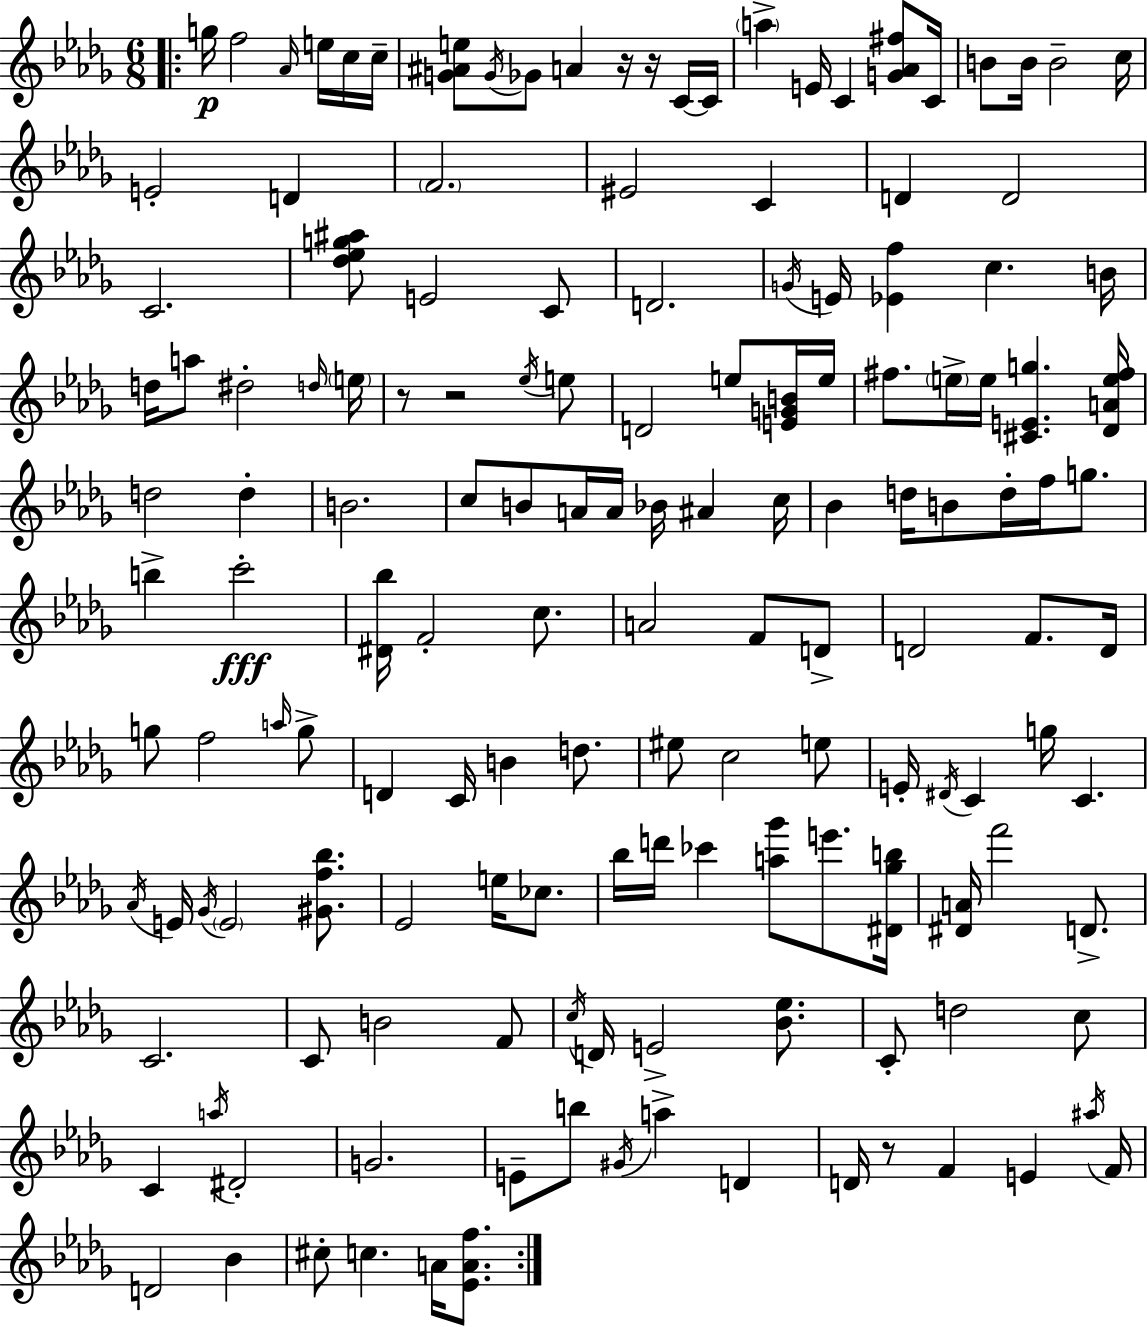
G5/s F5/h {Ab4/s} E5/s C5/s C5/s [G4,A#4,E5]/e {G4/s} Gb4/e A4/q R/s R/s C4/s C4/s A5/q E4/s C4/q [G4,Ab4,F#5]/e C4/s B4/e B4/s B4/h C5/s E4/h D4/q F4/h. E#4/h C4/q D4/q D4/h C4/h. [Db5,Eb5,G5,A#5]/e E4/h C4/e D4/h. {G4/s} E4/s [Eb4,F5]/q C5/q. B4/s D5/s A5/e D#5/h {D5/s} E5/s R/e R/h {Eb5/s} E5/e D4/h E5/e [E4,G4,B4]/s E5/s F#5/e. E5/s E5/s [C#4,E4,G5]/q. [Db4,A4,E5,F#5]/s D5/h D5/q B4/h. C5/e B4/e A4/s A4/s Bb4/s A#4/q C5/s Bb4/q D5/s B4/e D5/s F5/s G5/e. B5/q C6/h [D#4,Bb5]/s F4/h C5/e. A4/h F4/e D4/e D4/h F4/e. D4/s G5/e F5/h {A5/s} G5/e D4/q C4/s B4/q D5/e. E#5/e C5/h E5/e E4/s {D#4/s} C4/q G5/s C4/q. {Ab4/s} E4/s {Gb4/s} E4/h [G#4,F5,Bb5]/e. Eb4/h E5/s Cb5/e. Bb5/s D6/s Cb6/q [A5,Gb6]/e E6/e. [D#4,Gb5,B5]/s [D#4,A4]/s F6/h D4/e. C4/h. C4/e B4/h F4/e {C5/s} D4/s E4/h [Bb4,Eb5]/e. C4/e D5/h C5/e C4/q {A5/s} D#4/h G4/h. E4/e B5/e {G#4/s} A5/q D4/q D4/s R/e F4/q E4/q {A#5/s} F4/s D4/h Bb4/q C#5/e C5/q. A4/s [Eb4,A4,F5]/e.